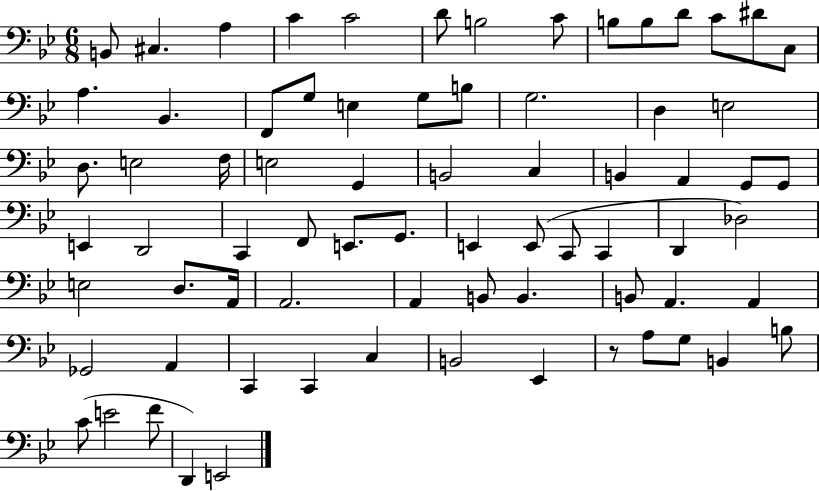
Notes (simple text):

B2/e C#3/q. A3/q C4/q C4/h D4/e B3/h C4/e B3/e B3/e D4/e C4/e D#4/e C3/e A3/q. Bb2/q. F2/e G3/e E3/q G3/e B3/e G3/h. D3/q E3/h D3/e. E3/h F3/s E3/h G2/q B2/h C3/q B2/q A2/q G2/e G2/e E2/q D2/h C2/q F2/e E2/e. G2/e. E2/q E2/e C2/e C2/q D2/q Db3/h E3/h D3/e. A2/s A2/h. A2/q B2/e B2/q. B2/e A2/q. A2/q Gb2/h A2/q C2/q C2/q C3/q B2/h Eb2/q R/e A3/e G3/e B2/q B3/e C4/e E4/h F4/e D2/q E2/h